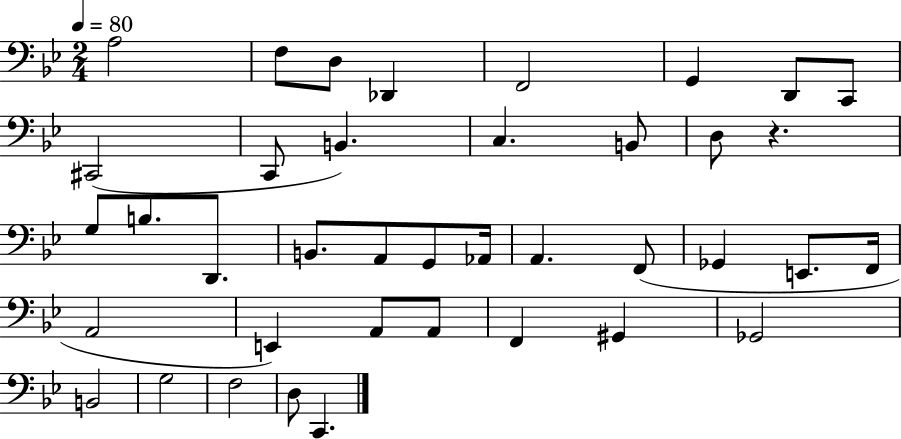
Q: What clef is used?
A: bass